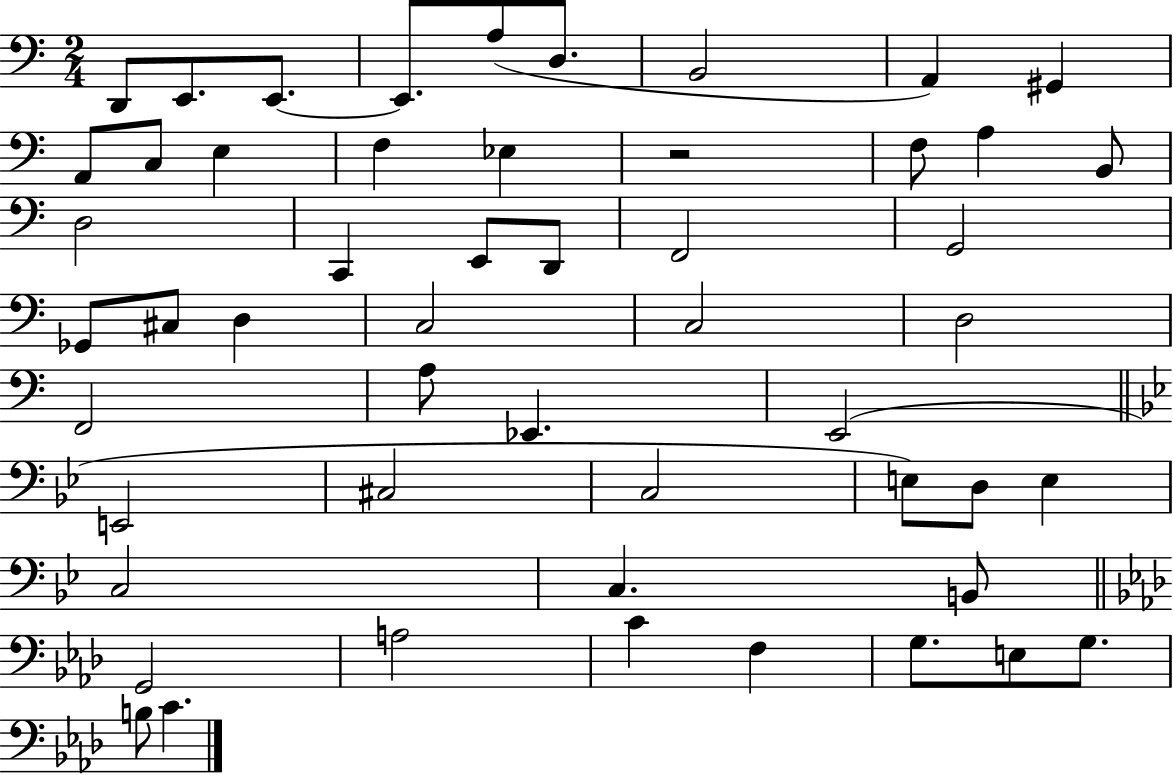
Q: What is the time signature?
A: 2/4